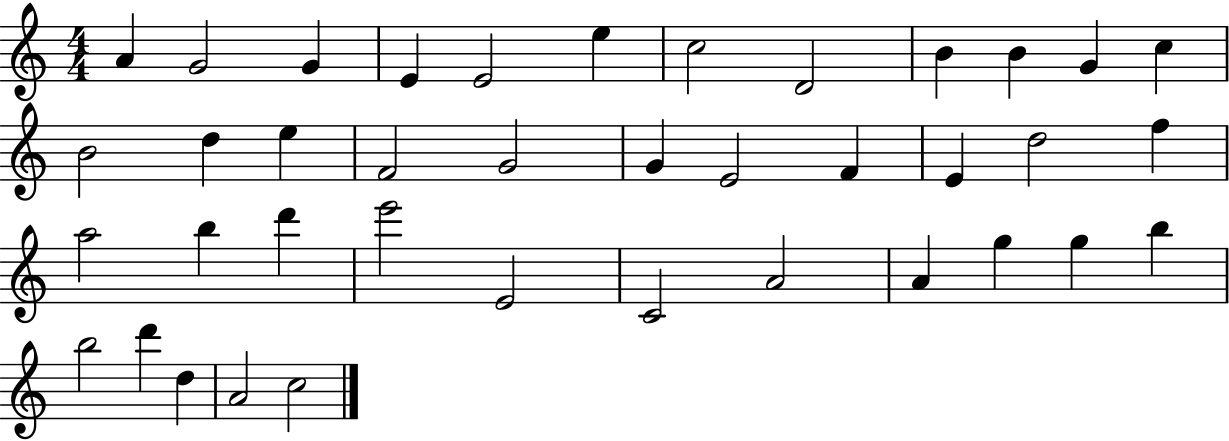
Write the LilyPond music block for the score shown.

{
  \clef treble
  \numericTimeSignature
  \time 4/4
  \key c \major
  a'4 g'2 g'4 | e'4 e'2 e''4 | c''2 d'2 | b'4 b'4 g'4 c''4 | \break b'2 d''4 e''4 | f'2 g'2 | g'4 e'2 f'4 | e'4 d''2 f''4 | \break a''2 b''4 d'''4 | e'''2 e'2 | c'2 a'2 | a'4 g''4 g''4 b''4 | \break b''2 d'''4 d''4 | a'2 c''2 | \bar "|."
}